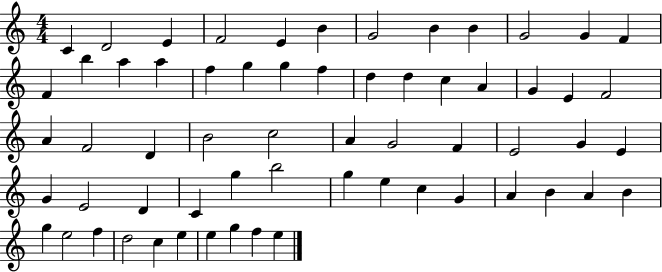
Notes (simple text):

C4/q D4/h E4/q F4/h E4/q B4/q G4/h B4/q B4/q G4/h G4/q F4/q F4/q B5/q A5/q A5/q F5/q G5/q G5/q F5/q D5/q D5/q C5/q A4/q G4/q E4/q F4/h A4/q F4/h D4/q B4/h C5/h A4/q G4/h F4/q E4/h G4/q E4/q G4/q E4/h D4/q C4/q G5/q B5/h G5/q E5/q C5/q G4/q A4/q B4/q A4/q B4/q G5/q E5/h F5/q D5/h C5/q E5/q E5/q G5/q F5/q E5/q